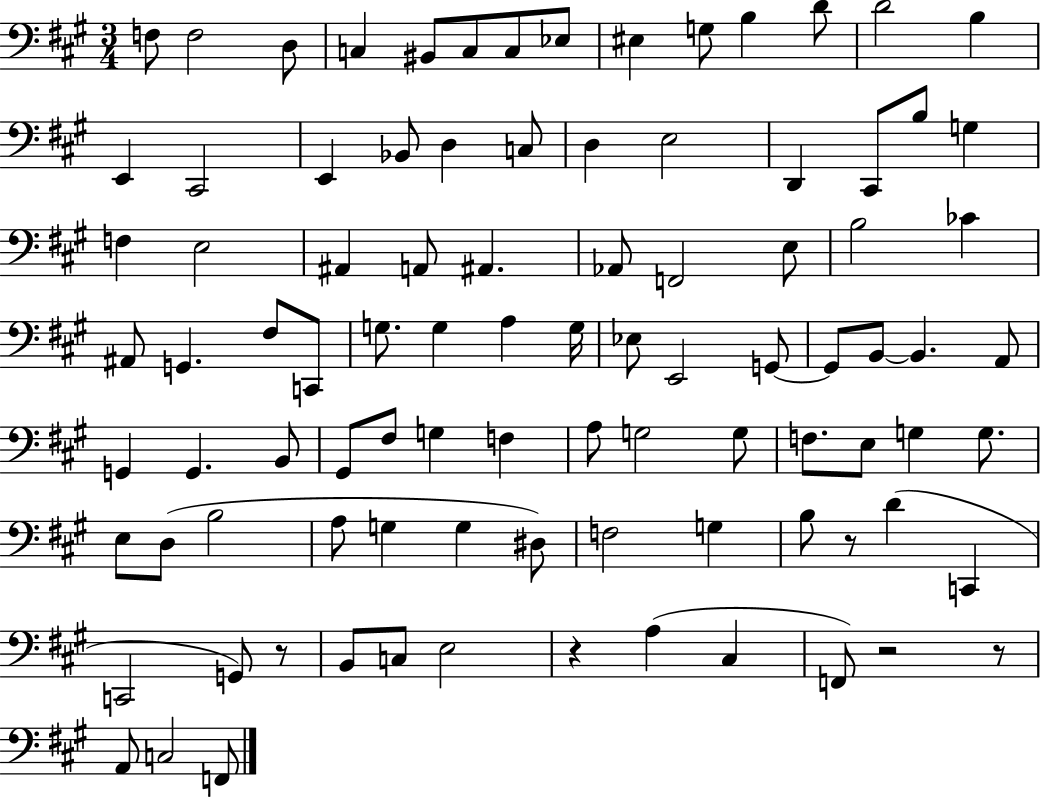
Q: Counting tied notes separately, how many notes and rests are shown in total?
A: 93